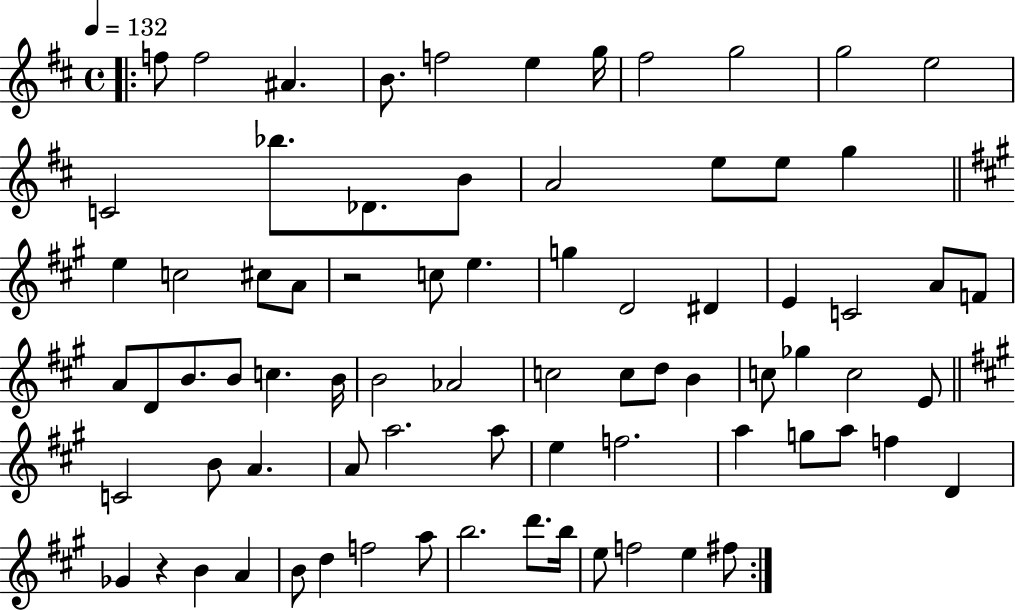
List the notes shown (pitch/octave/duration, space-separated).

F5/e F5/h A#4/q. B4/e. F5/h E5/q G5/s F#5/h G5/h G5/h E5/h C4/h Bb5/e. Db4/e. B4/e A4/h E5/e E5/e G5/q E5/q C5/h C#5/e A4/e R/h C5/e E5/q. G5/q D4/h D#4/q E4/q C4/h A4/e F4/e A4/e D4/e B4/e. B4/e C5/q. B4/s B4/h Ab4/h C5/h C5/e D5/e B4/q C5/e Gb5/q C5/h E4/e C4/h B4/e A4/q. A4/e A5/h. A5/e E5/q F5/h. A5/q G5/e A5/e F5/q D4/q Gb4/q R/q B4/q A4/q B4/e D5/q F5/h A5/e B5/h. D6/e. B5/s E5/e F5/h E5/q F#5/e